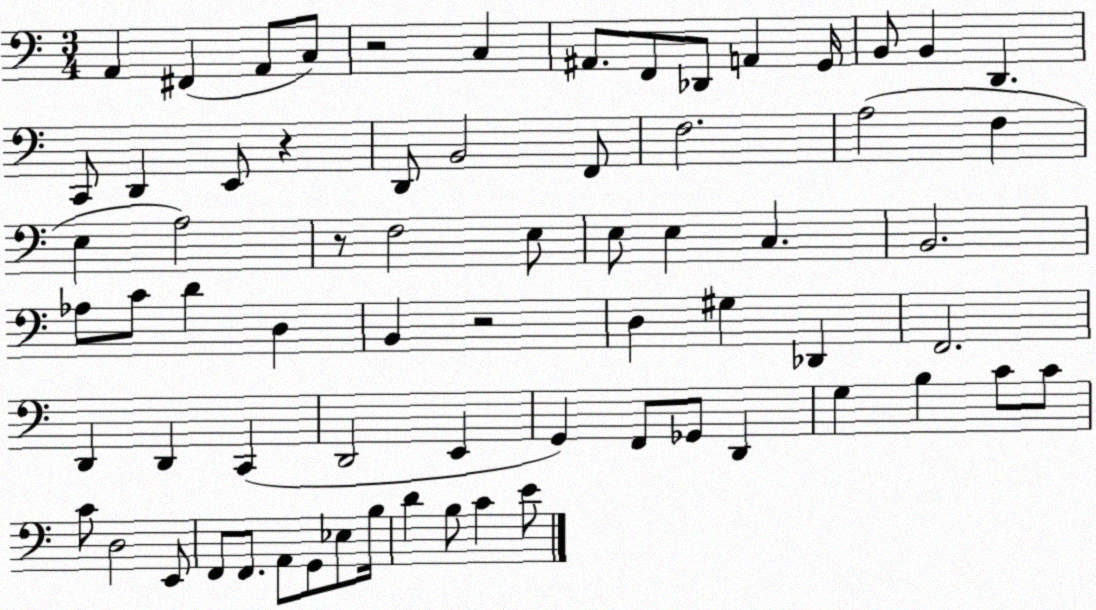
X:1
T:
M:3/4
L:1/8
K:C clef=bass
A,,2 (^F,,2 A,, C,) | z4 C,2 | ^A,,3/2 F,, _D,, =A,,2 G,,/2 | B,, B,,2 D,,3 |
C,, D,,2 E,, z2 | D,, B,,4 F,, | F,6 | (A,4 F,2 |
E,2 A,4) | z F,4 E, | E, E,2 C,3 | B,,6 |
_A, C D2 D,2 | B,,2 z4 | D,2 ^G,2 _D,,2 | F,,6 |
D,,2 D,,2 (C,,2 | D,,4 E,,2 | G,,2) F,, _G,, D,,2 | G,2 B,2 C C |
C D,4 E,, | F,, F,,3/2 A,, G,, _E, B,/2 | D2 B, C2 E |]